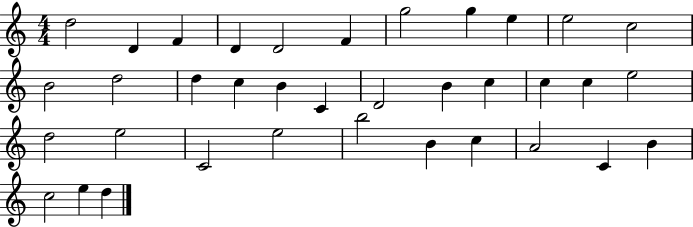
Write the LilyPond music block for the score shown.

{
  \clef treble
  \numericTimeSignature
  \time 4/4
  \key c \major
  d''2 d'4 f'4 | d'4 d'2 f'4 | g''2 g''4 e''4 | e''2 c''2 | \break b'2 d''2 | d''4 c''4 b'4 c'4 | d'2 b'4 c''4 | c''4 c''4 e''2 | \break d''2 e''2 | c'2 e''2 | b''2 b'4 c''4 | a'2 c'4 b'4 | \break c''2 e''4 d''4 | \bar "|."
}